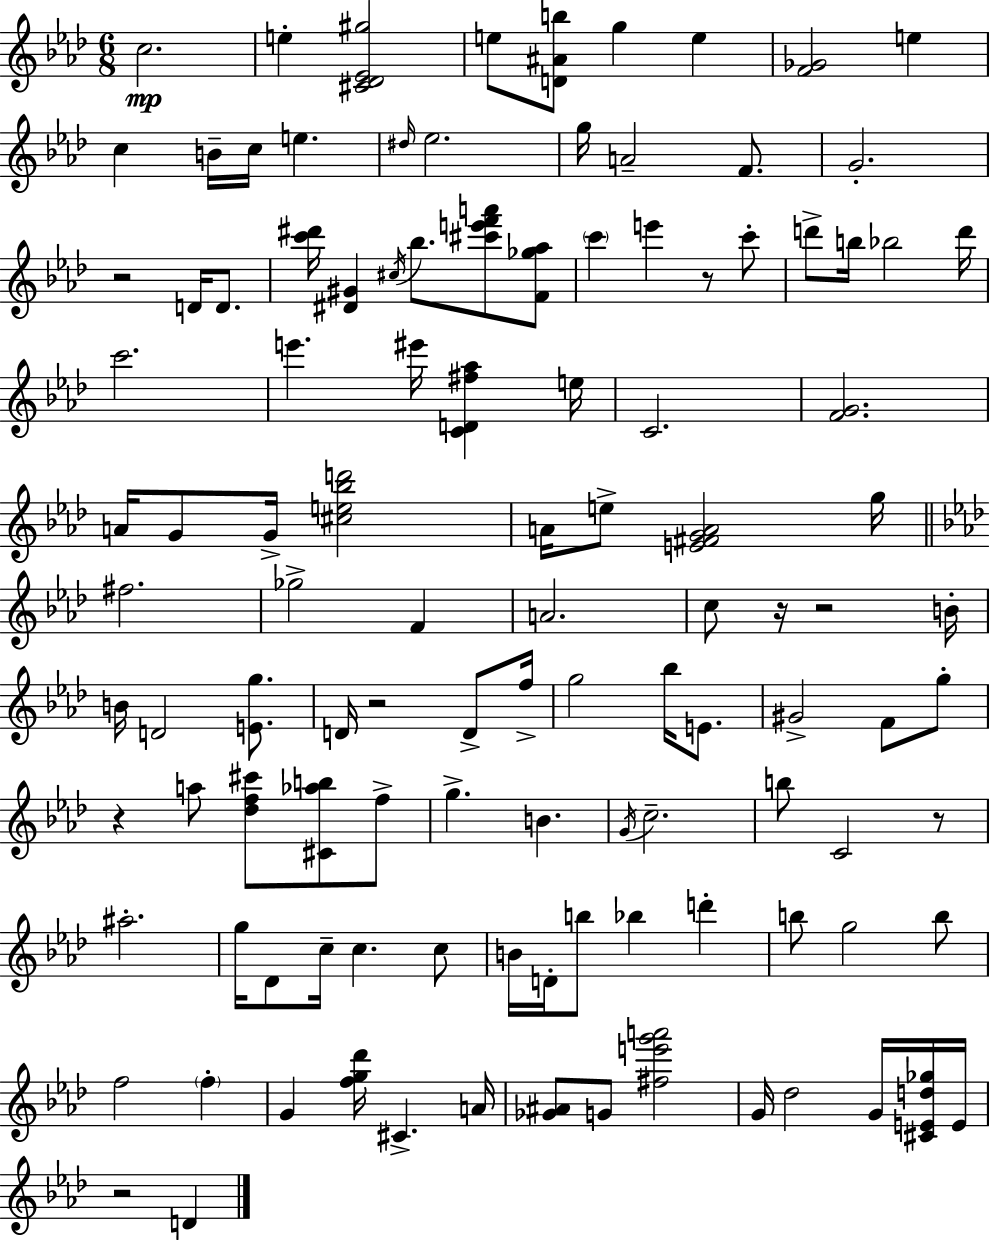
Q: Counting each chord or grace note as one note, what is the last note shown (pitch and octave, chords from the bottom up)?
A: D4